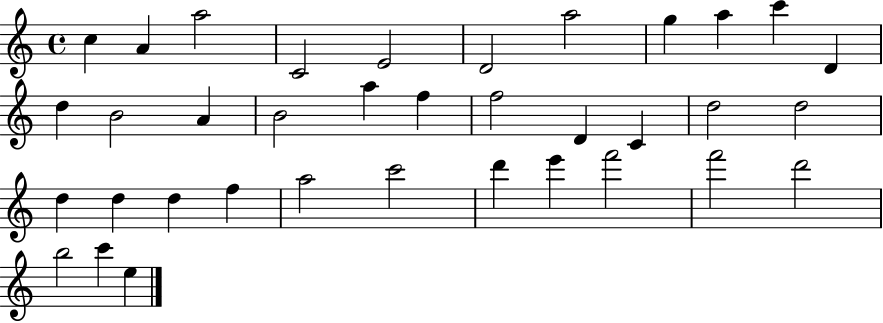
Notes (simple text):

C5/q A4/q A5/h C4/h E4/h D4/h A5/h G5/q A5/q C6/q D4/q D5/q B4/h A4/q B4/h A5/q F5/q F5/h D4/q C4/q D5/h D5/h D5/q D5/q D5/q F5/q A5/h C6/h D6/q E6/q F6/h F6/h D6/h B5/h C6/q E5/q